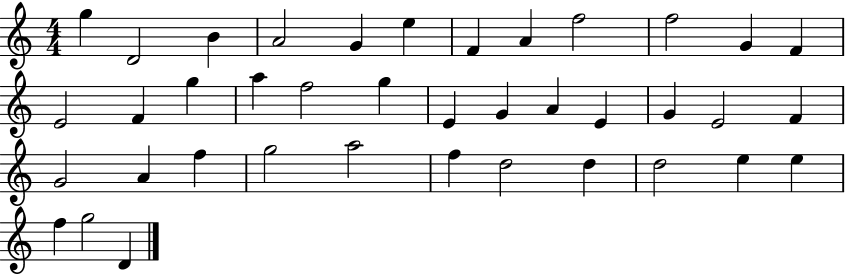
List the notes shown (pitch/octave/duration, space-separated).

G5/q D4/h B4/q A4/h G4/q E5/q F4/q A4/q F5/h F5/h G4/q F4/q E4/h F4/q G5/q A5/q F5/h G5/q E4/q G4/q A4/q E4/q G4/q E4/h F4/q G4/h A4/q F5/q G5/h A5/h F5/q D5/h D5/q D5/h E5/q E5/q F5/q G5/h D4/q